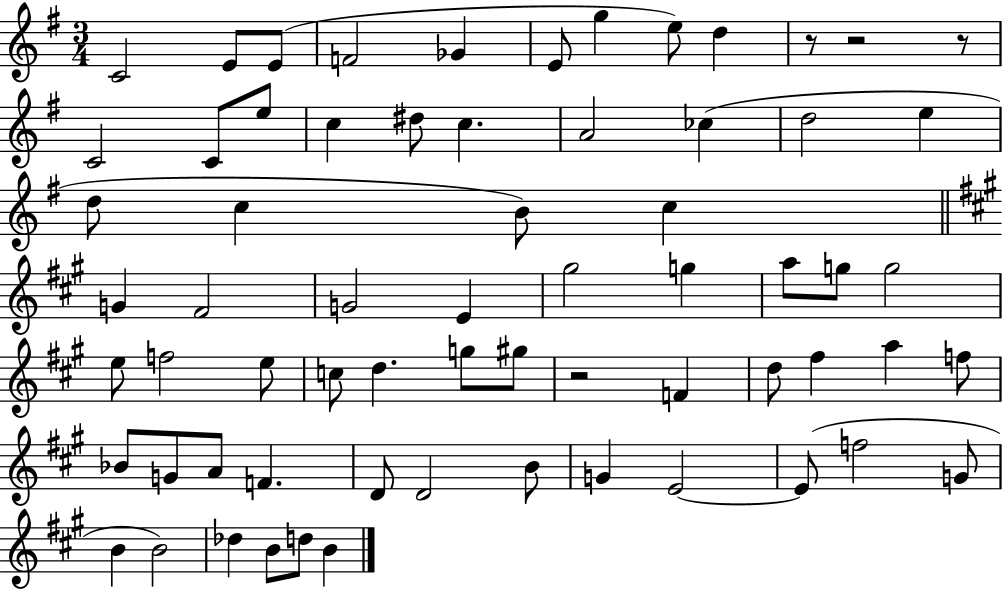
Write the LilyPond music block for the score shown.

{
  \clef treble
  \numericTimeSignature
  \time 3/4
  \key g \major
  c'2 e'8 e'8( | f'2 ges'4 | e'8 g''4 e''8) d''4 | r8 r2 r8 | \break c'2 c'8 e''8 | c''4 dis''8 c''4. | a'2 ces''4( | d''2 e''4 | \break d''8 c''4 b'8) c''4 | \bar "||" \break \key a \major g'4 fis'2 | g'2 e'4 | gis''2 g''4 | a''8 g''8 g''2 | \break e''8 f''2 e''8 | c''8 d''4. g''8 gis''8 | r2 f'4 | d''8 fis''4 a''4 f''8 | \break bes'8 g'8 a'8 f'4. | d'8 d'2 b'8 | g'4 e'2~ | e'8( f''2 g'8 | \break b'4 b'2) | des''4 b'8 d''8 b'4 | \bar "|."
}